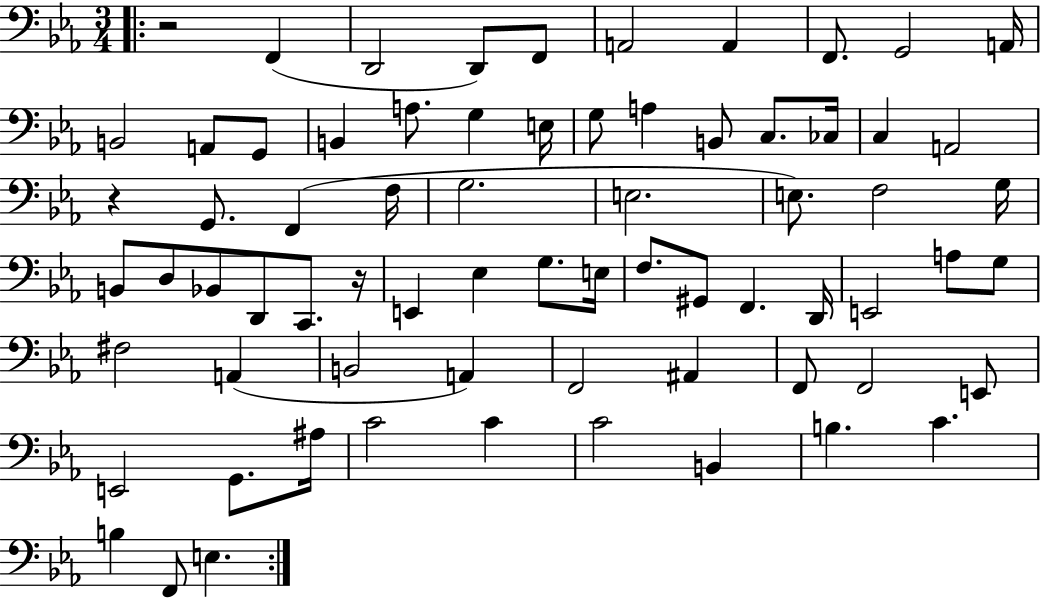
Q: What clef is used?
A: bass